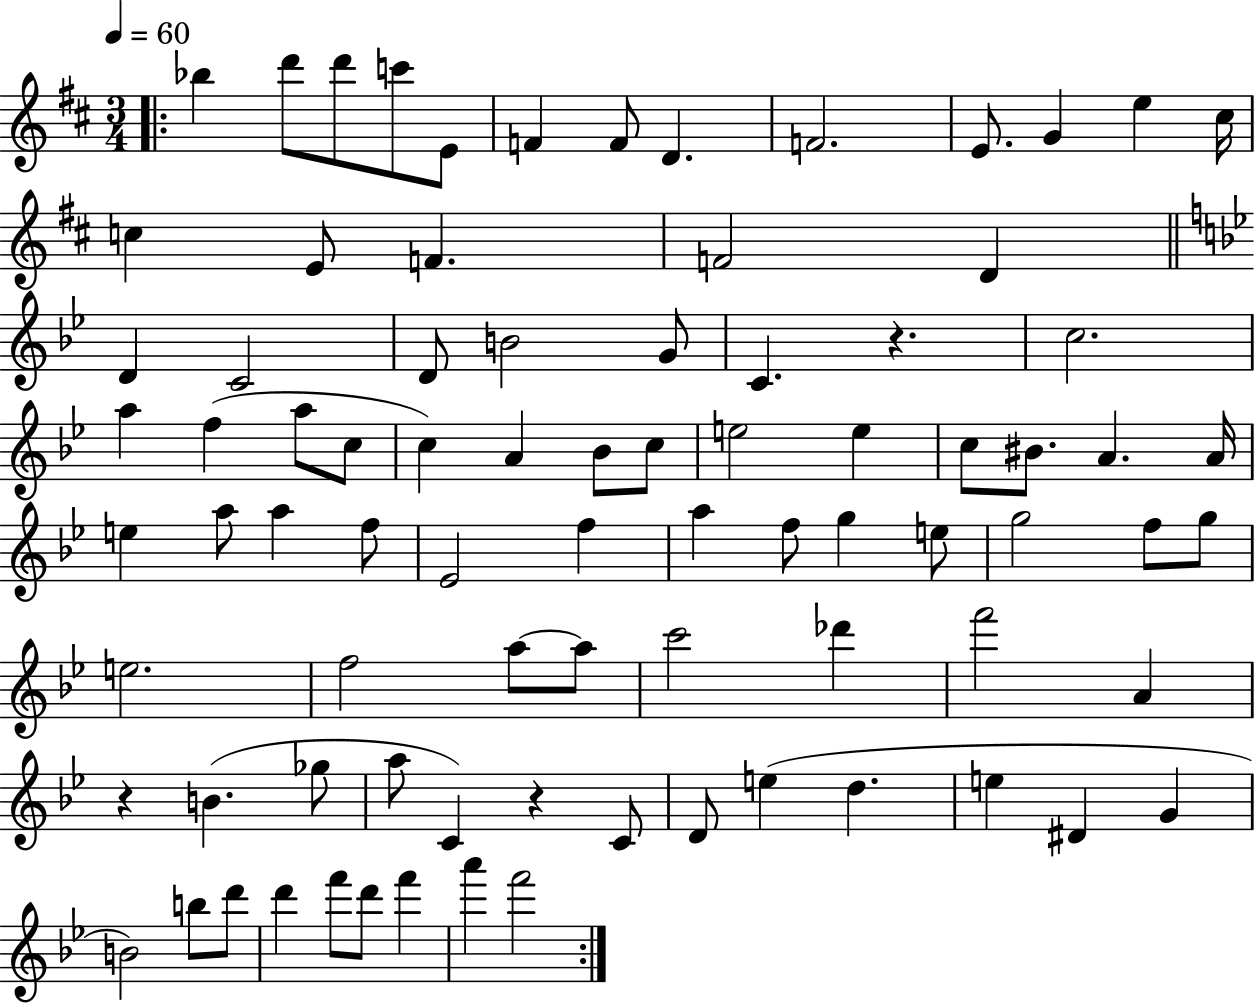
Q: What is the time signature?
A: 3/4